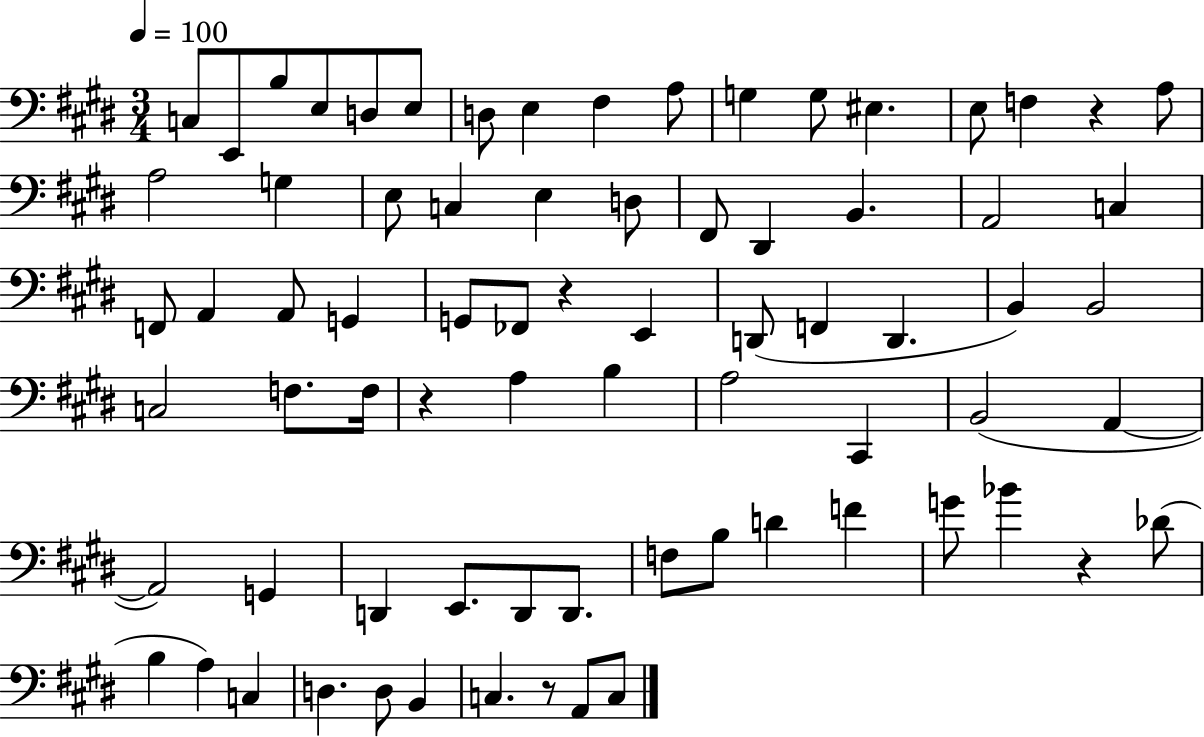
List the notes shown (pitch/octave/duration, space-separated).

C3/e E2/e B3/e E3/e D3/e E3/e D3/e E3/q F#3/q A3/e G3/q G3/e E#3/q. E3/e F3/q R/q A3/e A3/h G3/q E3/e C3/q E3/q D3/e F#2/e D#2/q B2/q. A2/h C3/q F2/e A2/q A2/e G2/q G2/e Fb2/e R/q E2/q D2/e F2/q D2/q. B2/q B2/h C3/h F3/e. F3/s R/q A3/q B3/q A3/h C#2/q B2/h A2/q A2/h G2/q D2/q E2/e. D2/e D2/e. F3/e B3/e D4/q F4/q G4/e Bb4/q R/q Db4/e B3/q A3/q C3/q D3/q. D3/e B2/q C3/q. R/e A2/e C3/e